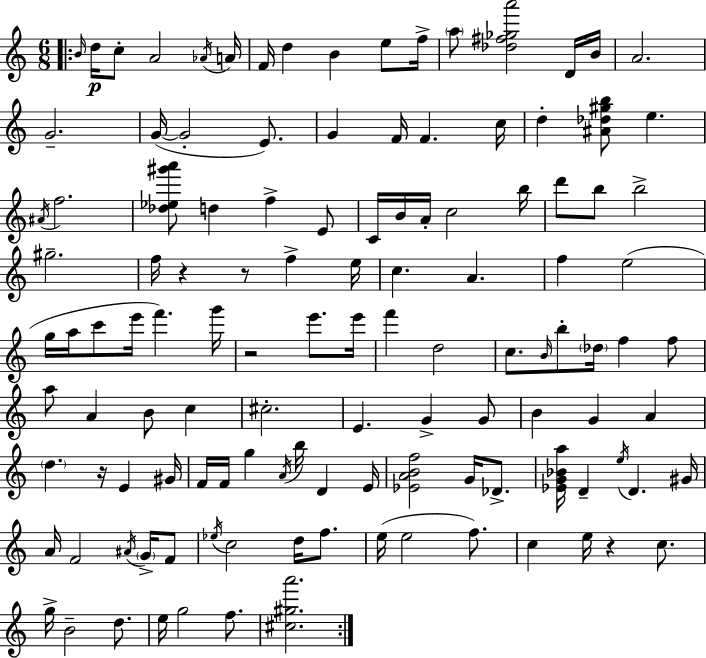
{B4/s} D5/s C5/e A4/h {Ab4/s} A4/s F4/s D5/q B4/q E5/e F5/s A5/e [Db5,F#5,Gb5,A6]/h D4/s B4/s A4/h. G4/h. G4/s G4/h E4/e. G4/q F4/s F4/q. C5/s D5/q [A#4,Db5,G#5,B5]/e E5/q. {A#4/s} F5/h. [Db5,Eb5,G#6,A6]/e D5/q F5/q E4/e C4/s B4/s A4/s C5/h B5/s D6/e B5/e B5/h G#5/h. F5/s R/q R/e F5/q E5/s C5/q. A4/q. F5/q E5/h G5/s A5/s C6/e E6/s F6/q. G6/s R/h E6/e. E6/s F6/q D5/h C5/e. {B4/s} B5/e Db5/s F5/q F5/e A5/e A4/q B4/e C5/q C#5/h. E4/q. G4/q G4/e B4/q G4/q A4/q D5/q. R/s E4/q G#4/s F4/s F4/s G5/q {A4/s} B5/s D4/q E4/s [Eb4,A4,B4,F5]/h G4/s Db4/e. [Eb4,G4,Bb4,A5]/s D4/q {E5/s} D4/q. G#4/s A4/s F4/h {A#4/s} G4/s F4/e {Eb5/s} C5/h D5/s F5/e. E5/s E5/h F5/e. C5/q E5/s R/q C5/e. G5/s B4/h D5/e. E5/s G5/h F5/e. [C#5,G#5,A6]/h.